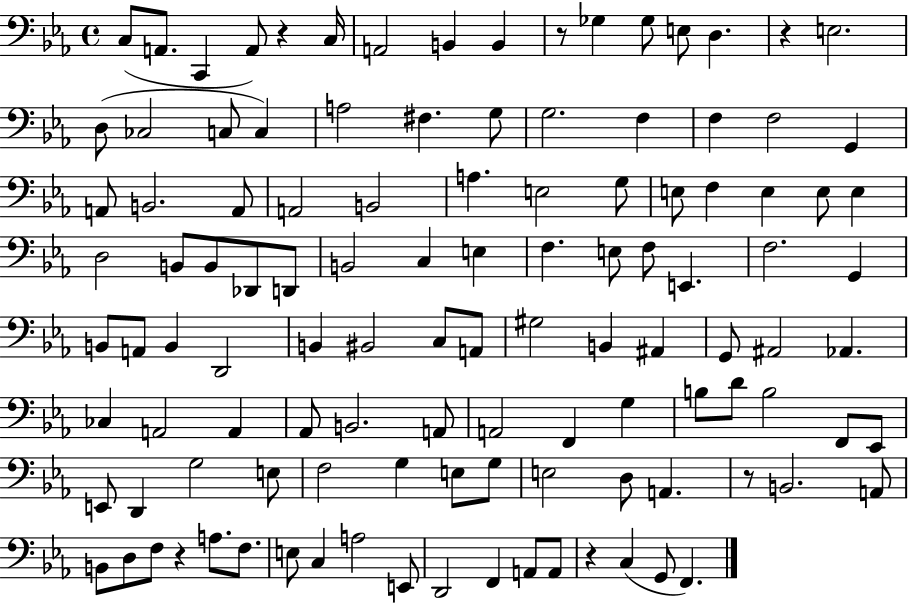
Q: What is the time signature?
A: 4/4